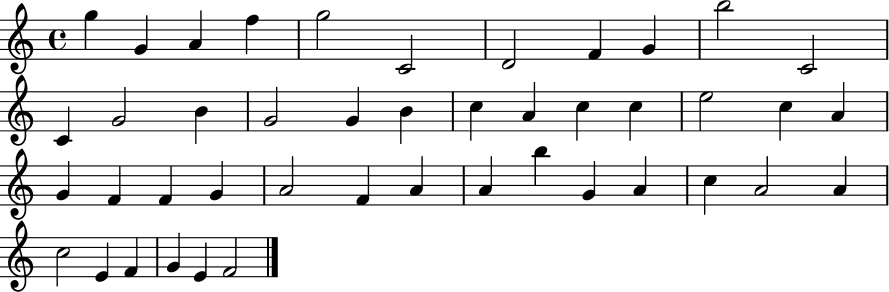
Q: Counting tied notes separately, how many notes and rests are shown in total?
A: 44